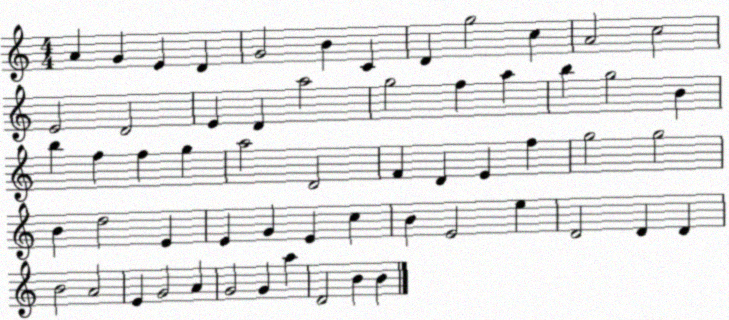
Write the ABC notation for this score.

X:1
T:
M:4/4
L:1/8
K:C
A2 G2 E2 D2 | G4 B2 C2 | D2 g4 c2 | A4 c4 |
E4 D4 | E2 D2 a4 | g4 f2 a2 | b2 g4 B2 |
b2 f2 f2 g2 | a4 D4 | F2 D2 E2 f2 | g4 g4 |
B2 d4 E2 | E2 G2 E2 c2 | B2 E4 e2 | D4 D2 D2 |
B4 A4 | E2 G4 A2 | G4 G2 a2 | D4 B2 B2 |]